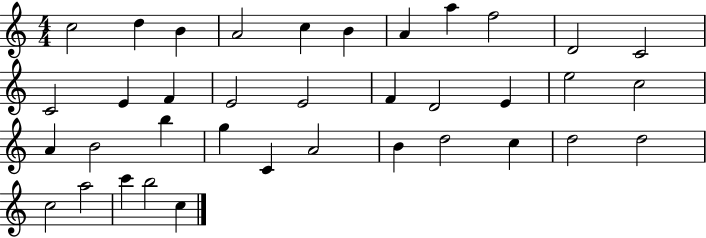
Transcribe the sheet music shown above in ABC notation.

X:1
T:
M:4/4
L:1/8
K:C
c4 d2 B2 | A4 c2 B2 | A2 a2 f4 | D4 C4 |
C4 E2 F2 | E4 E4 | F2 D4 E2 | e4 c4 |
A2 B4 b2 | g2 C2 A4 | B2 d4 c2 | d4 d4 |
c4 a4 | c'2 b4 c2 |]